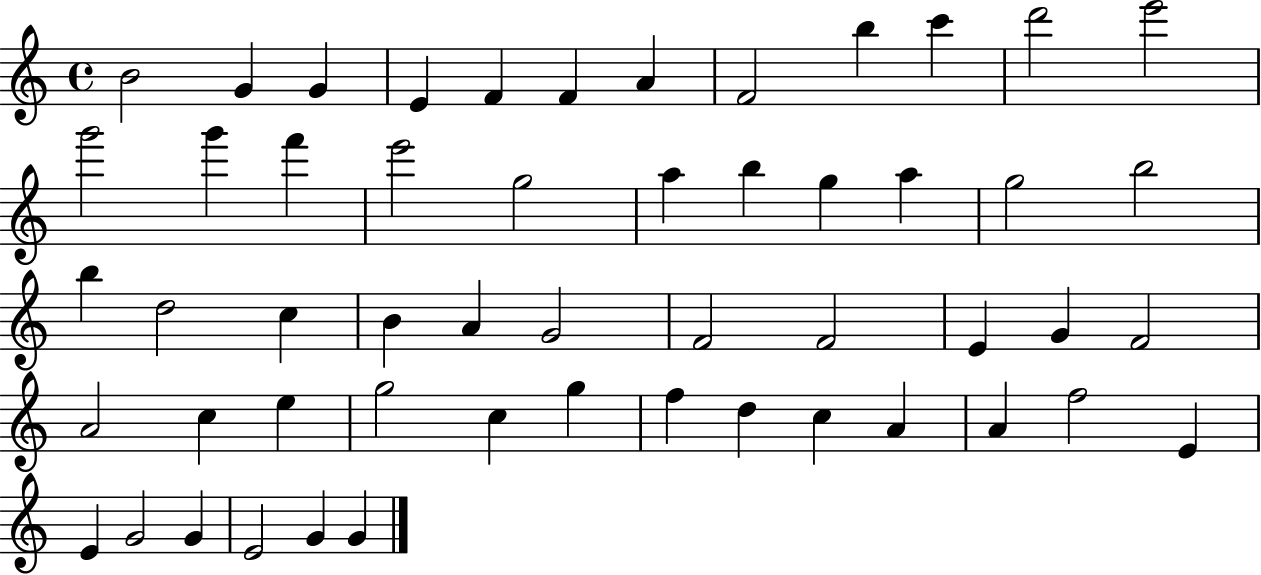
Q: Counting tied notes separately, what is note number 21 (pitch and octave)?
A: A5